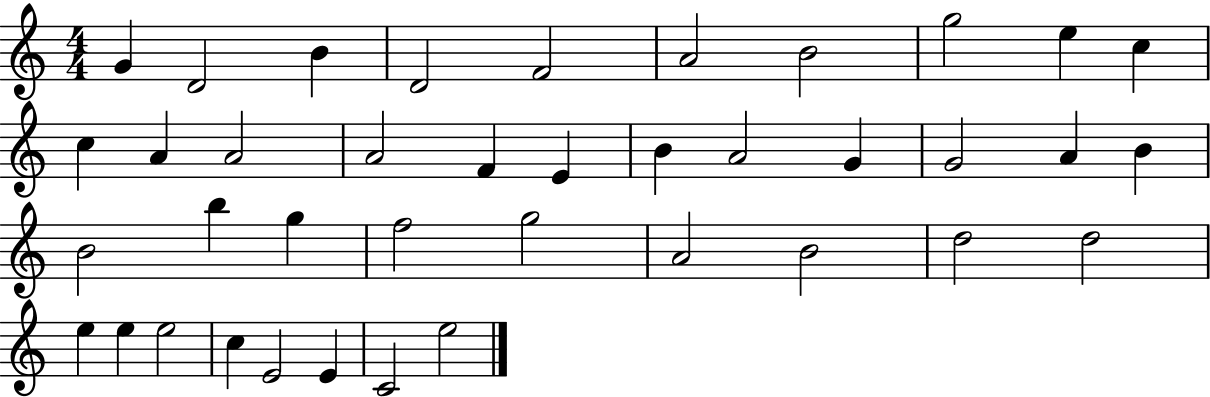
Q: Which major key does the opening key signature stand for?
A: C major